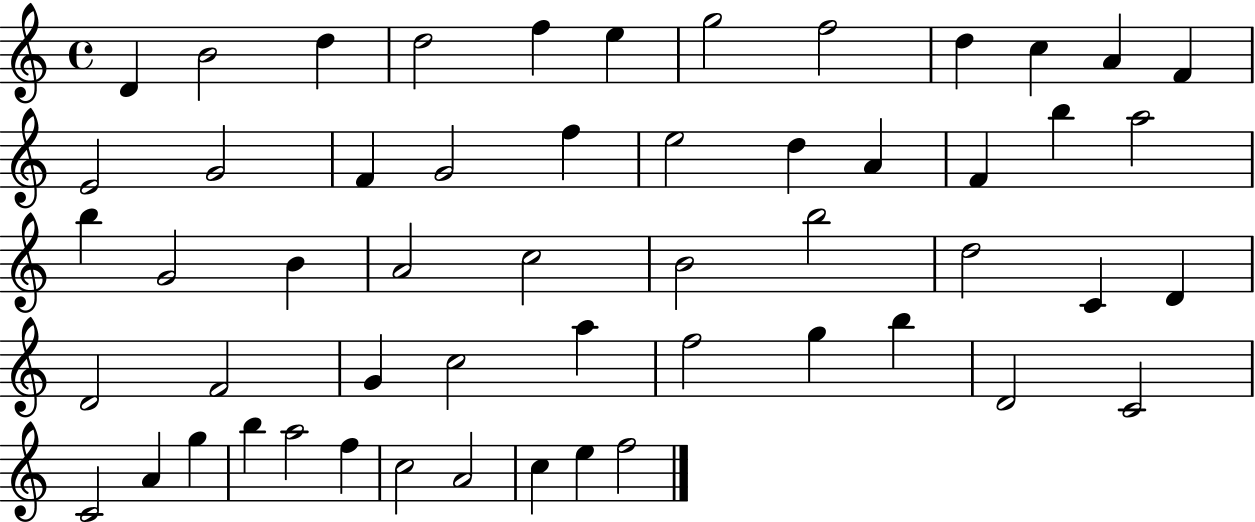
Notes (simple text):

D4/q B4/h D5/q D5/h F5/q E5/q G5/h F5/h D5/q C5/q A4/q F4/q E4/h G4/h F4/q G4/h F5/q E5/h D5/q A4/q F4/q B5/q A5/h B5/q G4/h B4/q A4/h C5/h B4/h B5/h D5/h C4/q D4/q D4/h F4/h G4/q C5/h A5/q F5/h G5/q B5/q D4/h C4/h C4/h A4/q G5/q B5/q A5/h F5/q C5/h A4/h C5/q E5/q F5/h